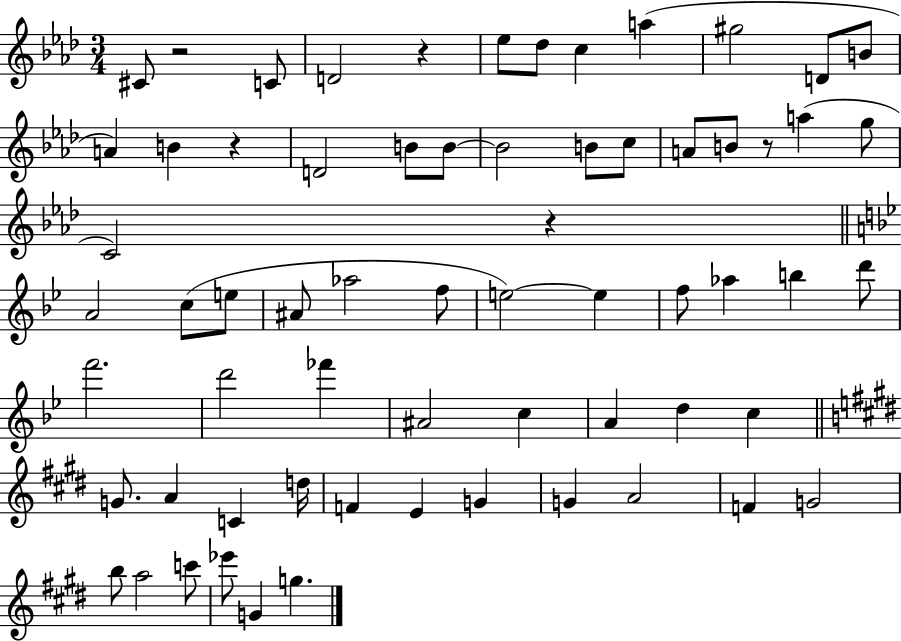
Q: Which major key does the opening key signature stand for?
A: Ab major